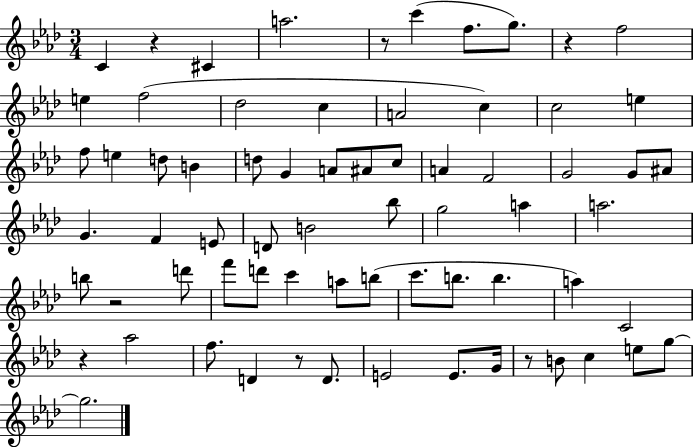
C4/q R/q C#4/q A5/h. R/e C6/q F5/e. G5/e. R/q F5/h E5/q F5/h Db5/h C5/q A4/h C5/q C5/h E5/q F5/e E5/q D5/e B4/q D5/e G4/q A4/e A#4/e C5/e A4/q F4/h G4/h G4/e A#4/e G4/q. F4/q E4/e D4/e B4/h Bb5/e G5/h A5/q A5/h. B5/e R/h D6/e F6/e D6/e C6/q A5/e B5/e C6/e. B5/e. B5/q. A5/q C4/h R/q Ab5/h F5/e. D4/q R/e D4/e. E4/h E4/e. G4/s R/e B4/e C5/q E5/e G5/e G5/h.